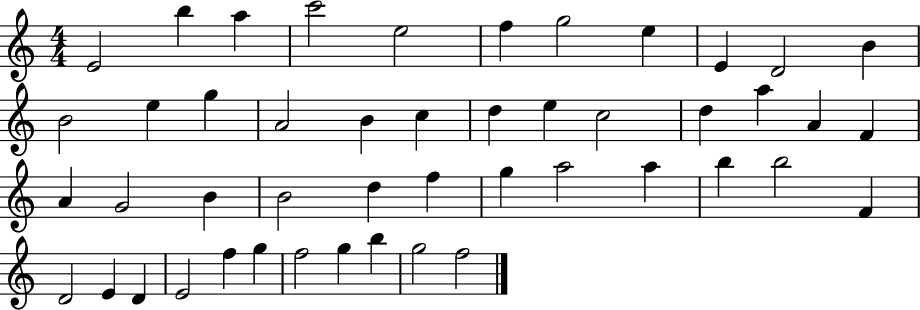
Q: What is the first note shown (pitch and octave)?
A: E4